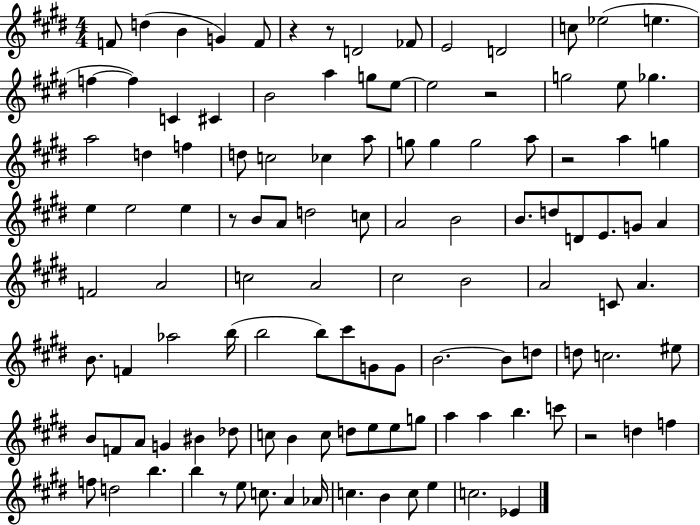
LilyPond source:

{
  \clef treble
  \numericTimeSignature
  \time 4/4
  \key e \major
  f'8 d''4( b'4 g'4) f'8 | r4 r8 d'2 fes'8 | e'2 d'2 | c''8 ees''2( e''4. | \break f''4~ f''4) c'4 cis'4 | b'2 a''4 g''8 e''8~ | e''2 r2 | g''2 e''8 ges''4. | \break a''2 d''4 f''4 | d''8 c''2 ces''4 a''8 | g''8 g''4 g''2 a''8 | r2 a''4 g''4 | \break e''4 e''2 e''4 | r8 b'8 a'8 d''2 c''8 | a'2 b'2 | b'8. d''8 d'8 e'8. g'8 a'4 | \break f'2 a'2 | c''2 a'2 | cis''2 b'2 | a'2 c'8 a'4. | \break b'8. f'4 aes''2 b''16( | b''2 b''8) cis'''8 g'8 g'8 | b'2.~ b'8 d''8 | d''8 c''2. eis''8 | \break b'8 f'8 a'8 g'4 bis'4 des''8 | c''8 b'4 c''8 d''8 e''8 e''8 g''8 | a''4 a''4 b''4. c'''8 | r2 d''4 f''4 | \break f''8 d''2 b''4. | b''4 r8 e''8 c''8. a'4 aes'16 | c''4. b'4 c''8 e''4 | c''2. ees'4 | \break \bar "|."
}